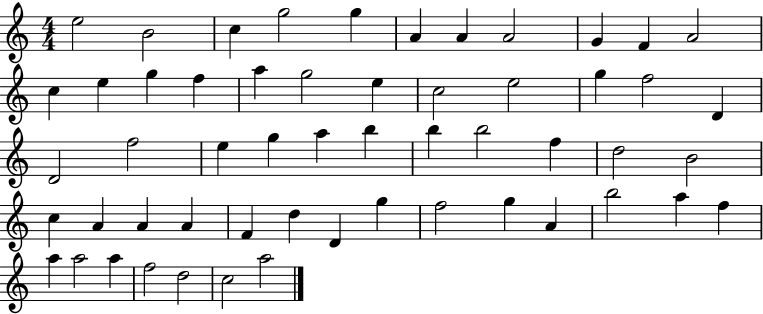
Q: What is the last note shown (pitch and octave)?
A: A5